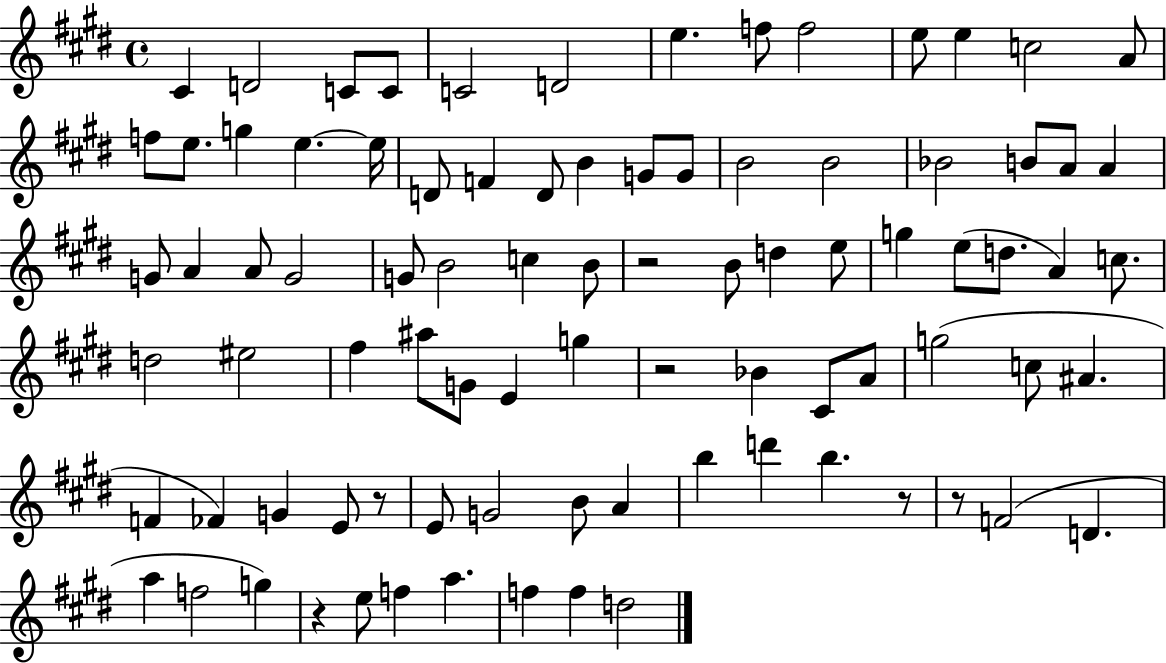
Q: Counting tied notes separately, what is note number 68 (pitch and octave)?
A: B5